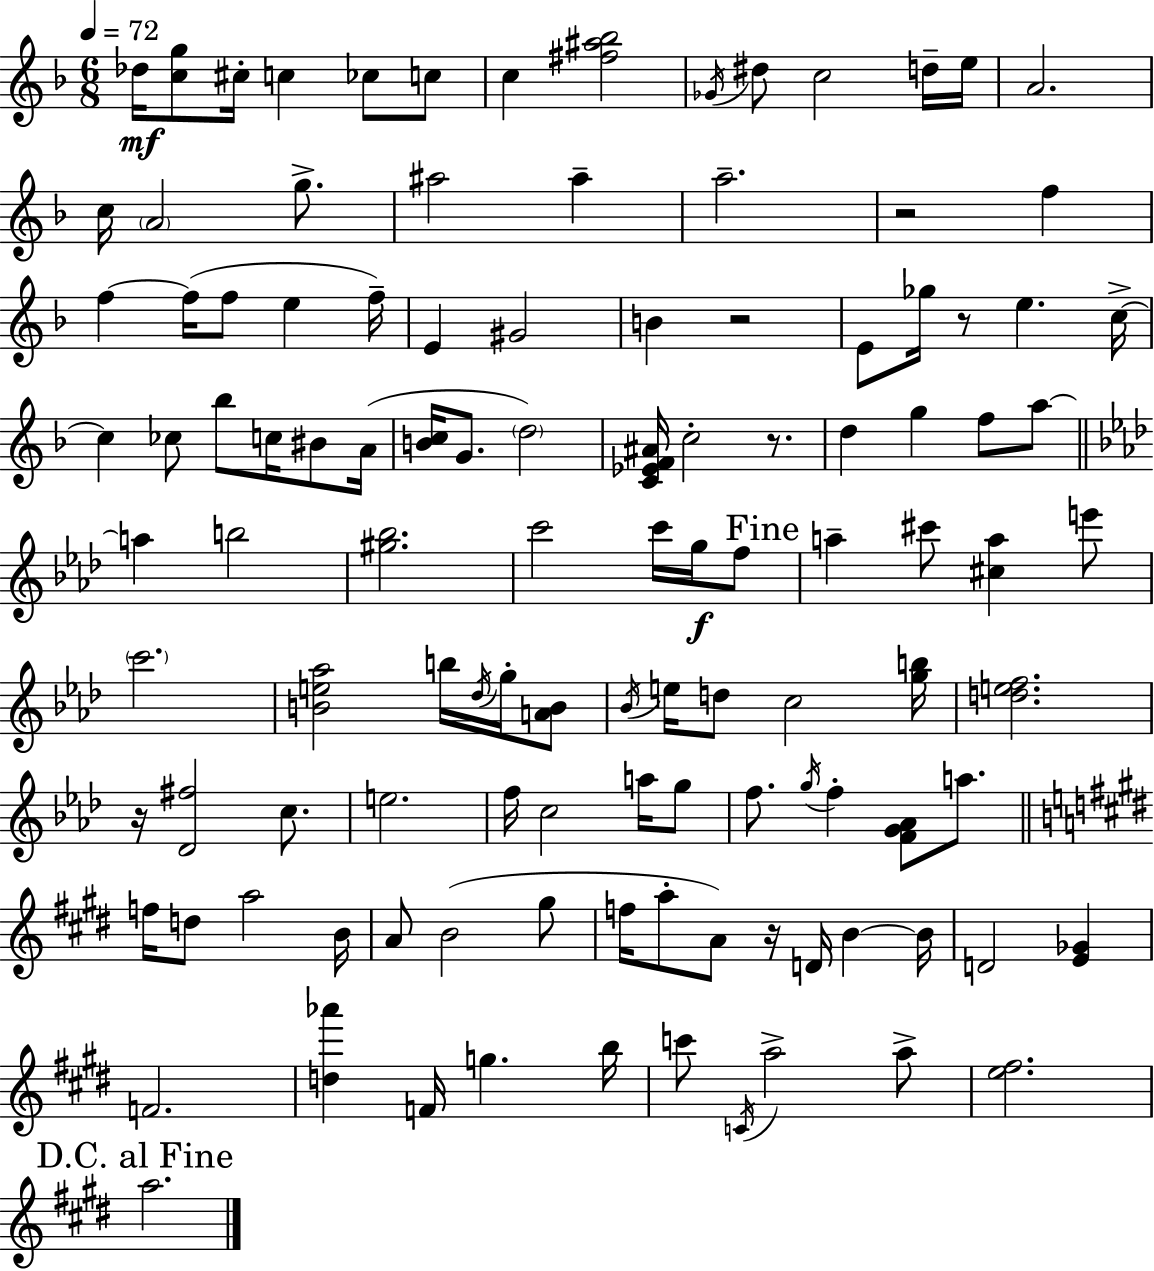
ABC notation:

X:1
T:
M:6/8
L:1/8
Q:1/4=72
K:F
!mf!_d/2 [cg] .^c/2 =c2 _c =c | c2 [^f^ab]4 | {/_G/2} ^d c4 !tenuto!=d/2 e/2 | A6 |
c/2 A4 !accent!g3/2 | ^a4 !tenuto!^a2 | !tenuto!a6 | z4 f2 |
f2- (f/2 f e2 !tenuto!f/2) | E2 ^G4 | =B2 z4 | E _g/2 z e3 !accent!c/2- |
c2 _c b =c/2 ^B (A/2 | [=Bc]/2 G3/2 d4) | [C_EF^A]/2 .c4 z3/2 | d2 g2 f a- ||
K:Ab
=a2 =b4 | [^gb]6 | c'4 c'/2 !f!g/2 f "^Fine"| !tenuto!=a2 ^c' [^c=a]2 =e' |
c'6 | [=B=ea]4 =b/2 {/d/2} .g/2 [=A=B] | {/B/2} =e/2 =d c4 [g=b]/2 | [=d=ef]6 |
z/2 [D^f]4 c3/2 | =e6 | f/2 c4 =a/2 g | f3/2 {/g/2} .f2 [FGA] =a3/2 ||
K:E
=f/2 =d a4 B/2 | A (B4 g | =f/2 .a A) z/2 =D/2 B2- B/2 | =D4 [E_G]2 |
=F6 | [=d_a']2 =F/2 =g3 b/2 | =c' {/=C/2} !accent!a4 !accent!a | [ef]6 |
a6 "^D.C. al Fine"|]